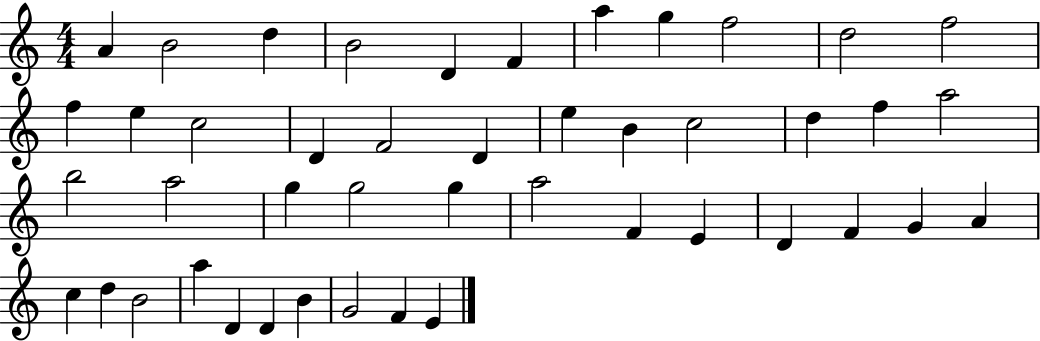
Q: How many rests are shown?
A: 0